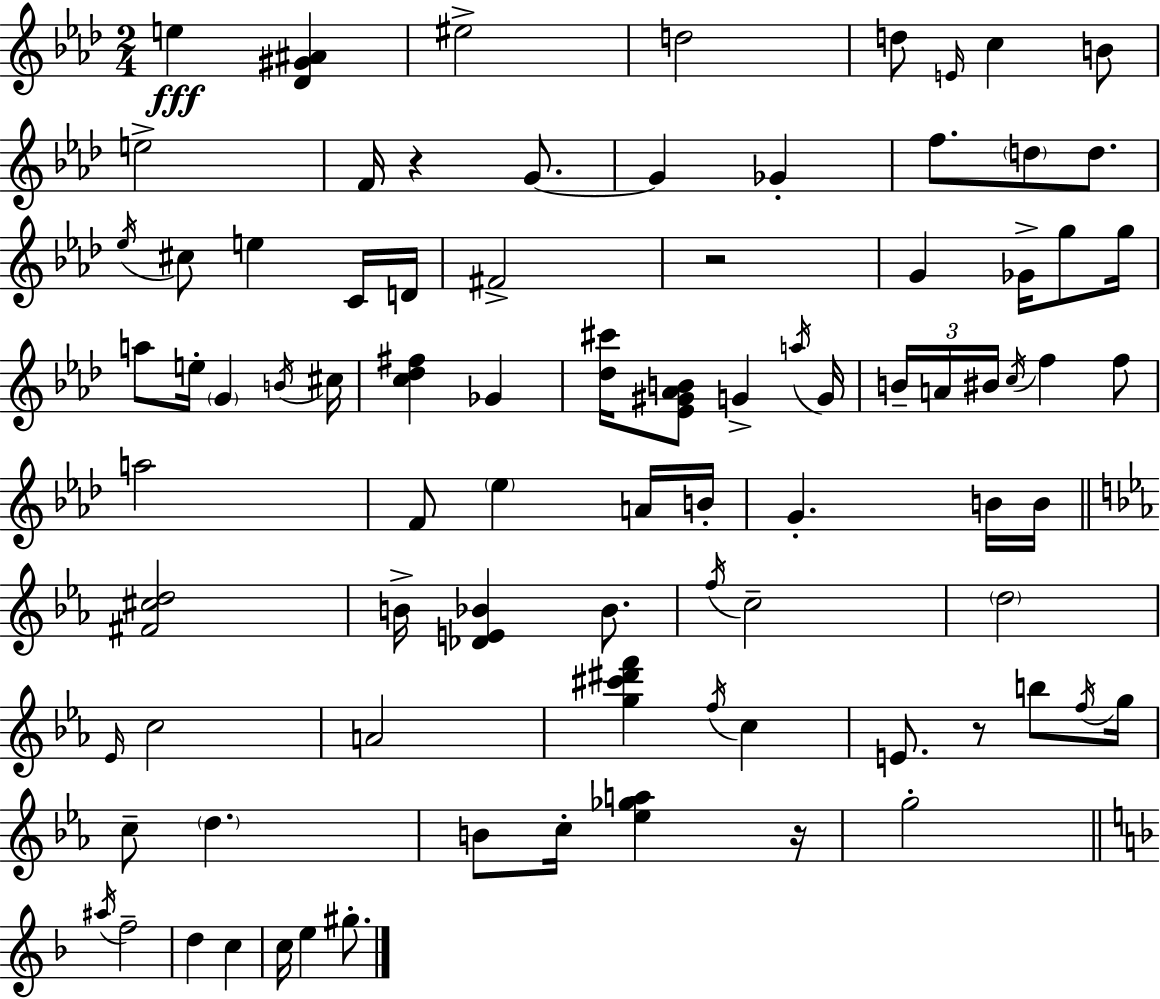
E5/q [Db4,G#4,A#4]/q E#5/h D5/h D5/e {E4/s} C5/q B4/e E5/h F4/s R/q G4/e. G4/q Gb4/q F5/e. D5/e D5/e. {Eb5/s} C#5/e E5/q C4/s D4/s F#4/h R/h G4/q Gb4/s G5/e G5/s A5/e E5/s G4/q {B4/s} C#5/s [C5,Db5,F#5]/q Gb4/q [Db5,C#6]/s [Eb4,G#4,Ab4,B4]/e G4/q {A5/s} G4/s 3(B4/s A4/s B#4/s) {C5/s} F5/q F5/e A5/h F4/e Eb5/q A4/s B4/s G4/q. B4/s B4/s [F#4,C#5,D5]/h B4/s [Db4,E4,Bb4]/q Bb4/e. {F5/s} C5/h D5/h {Eb4/s} C5/h A4/h [G5,C#6,D#6,F6]/q {F5/s} C5/q E4/e. R/e B5/e {F5/s} G5/s C5/e D5/q. B4/e C5/s [Eb5,Gb5,A5]/q R/s G5/h {A#5/s} F5/h D5/q C5/q C5/s E5/q G#5/e.